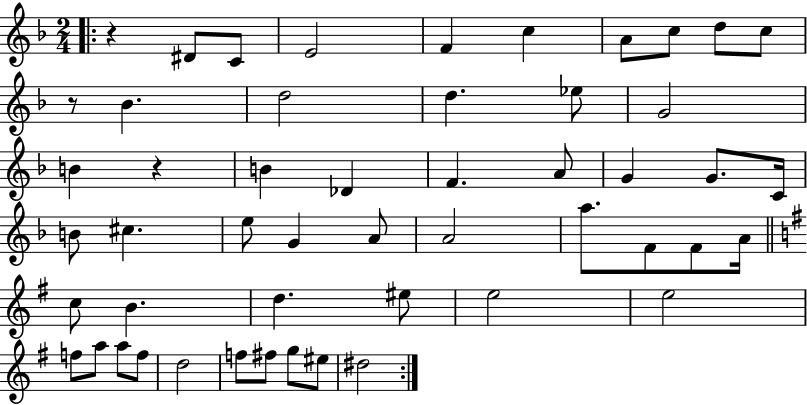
R/q D#4/e C4/e E4/h F4/q C5/q A4/e C5/e D5/e C5/e R/e Bb4/q. D5/h D5/q. Eb5/e G4/h B4/q R/q B4/q Db4/q F4/q. A4/e G4/q G4/e. C4/s B4/e C#5/q. E5/e G4/q A4/e A4/h A5/e. F4/e F4/e A4/s C5/e B4/q. D5/q. E#5/e E5/h E5/h F5/e A5/e A5/e F5/e D5/h F5/e F#5/e G5/e E#5/e D#5/h